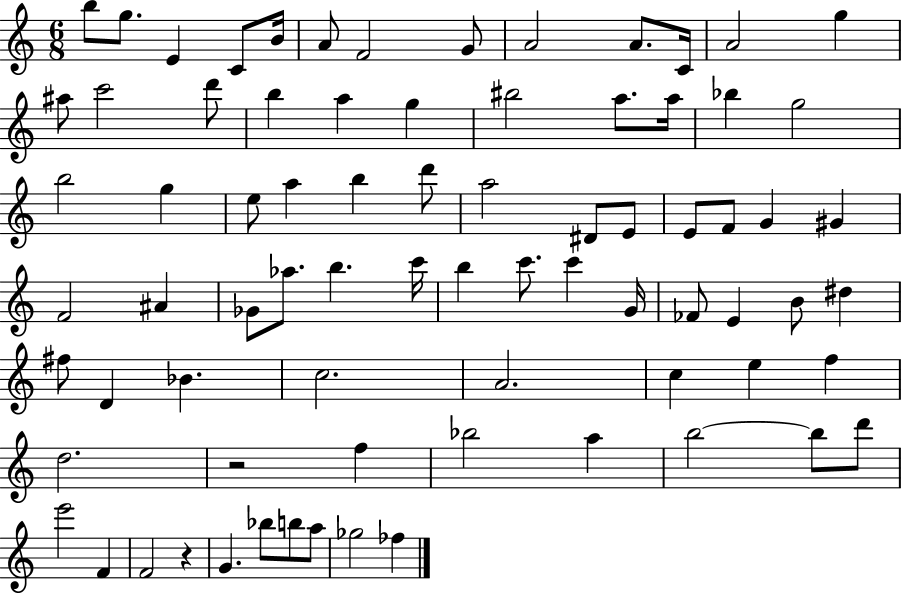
B5/e G5/e. E4/q C4/e B4/s A4/e F4/h G4/e A4/h A4/e. C4/s A4/h G5/q A#5/e C6/h D6/e B5/q A5/q G5/q B#5/h A5/e. A5/s Bb5/q G5/h B5/h G5/q E5/e A5/q B5/q D6/e A5/h D#4/e E4/e E4/e F4/e G4/q G#4/q F4/h A#4/q Gb4/e Ab5/e. B5/q. C6/s B5/q C6/e. C6/q G4/s Fb4/e E4/q B4/e D#5/q F#5/e D4/q Bb4/q. C5/h. A4/h. C5/q E5/q F5/q D5/h. R/h F5/q Bb5/h A5/q B5/h B5/e D6/e E6/h F4/q F4/h R/q G4/q. Bb5/e B5/e A5/e Gb5/h Fb5/q